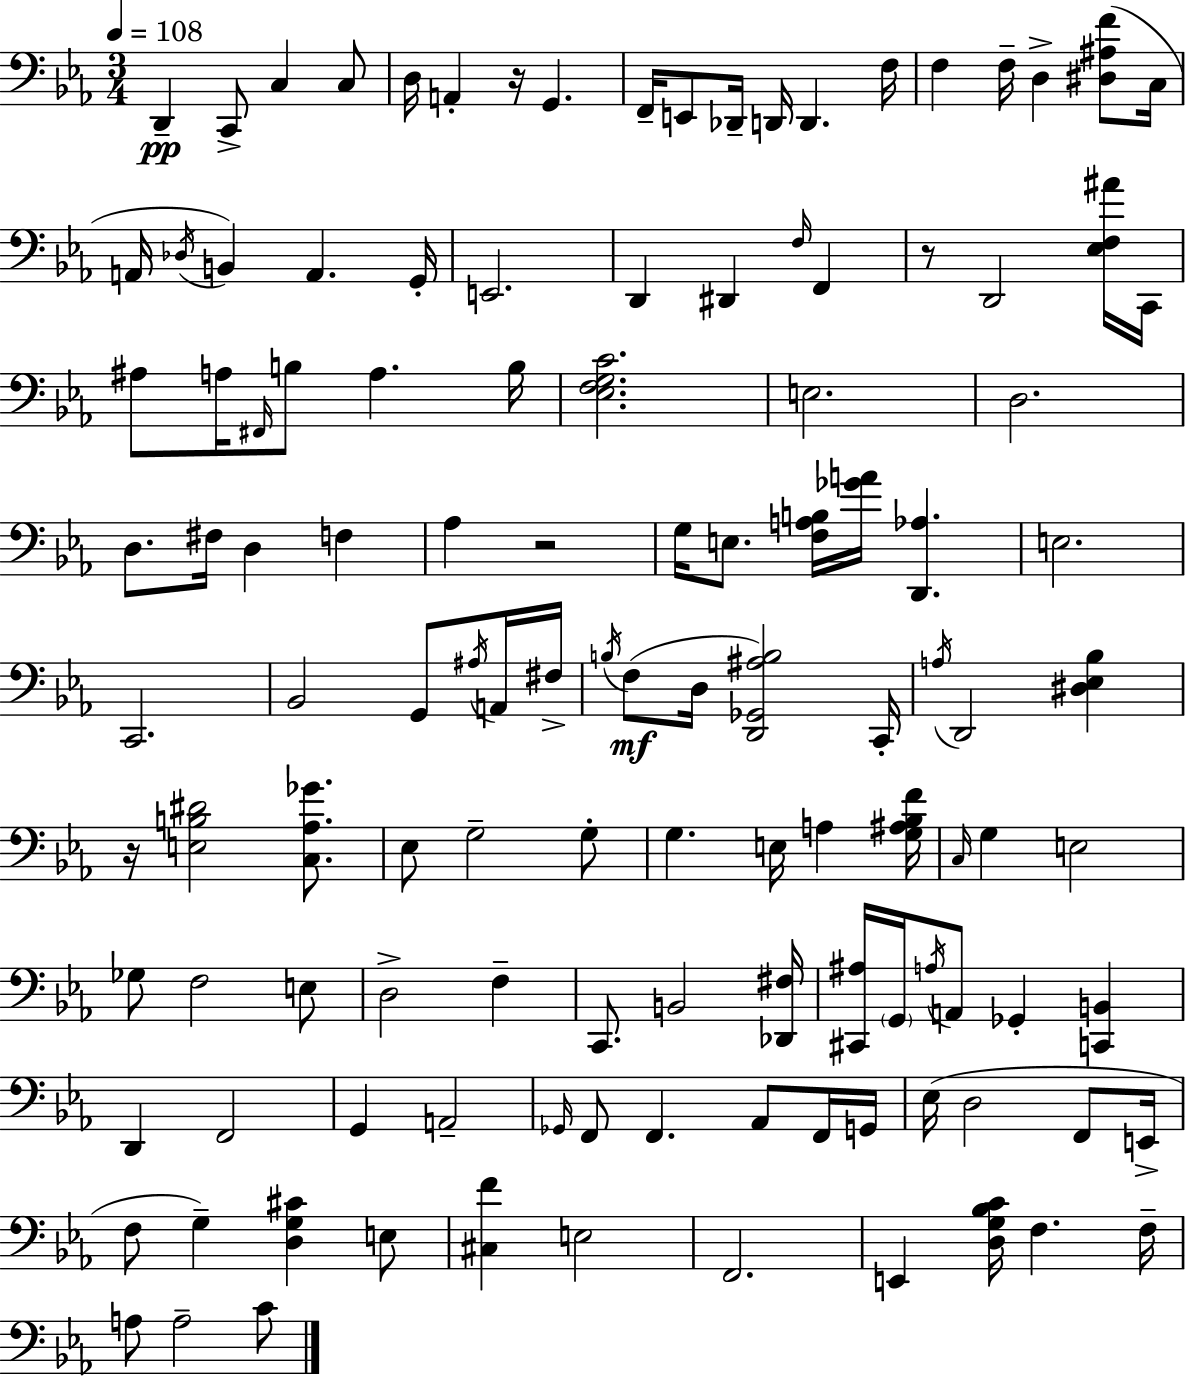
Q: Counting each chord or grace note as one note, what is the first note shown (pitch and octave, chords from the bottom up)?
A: D2